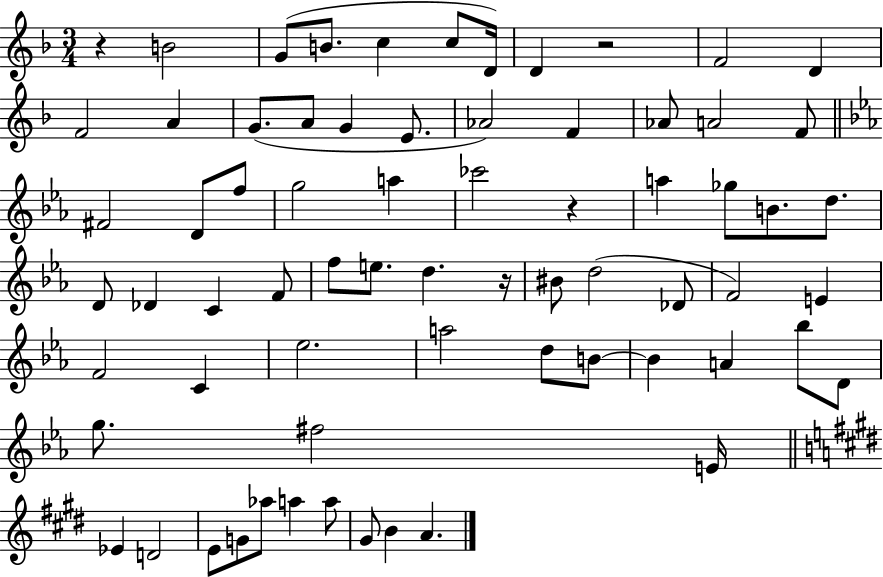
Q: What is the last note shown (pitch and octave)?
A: A4